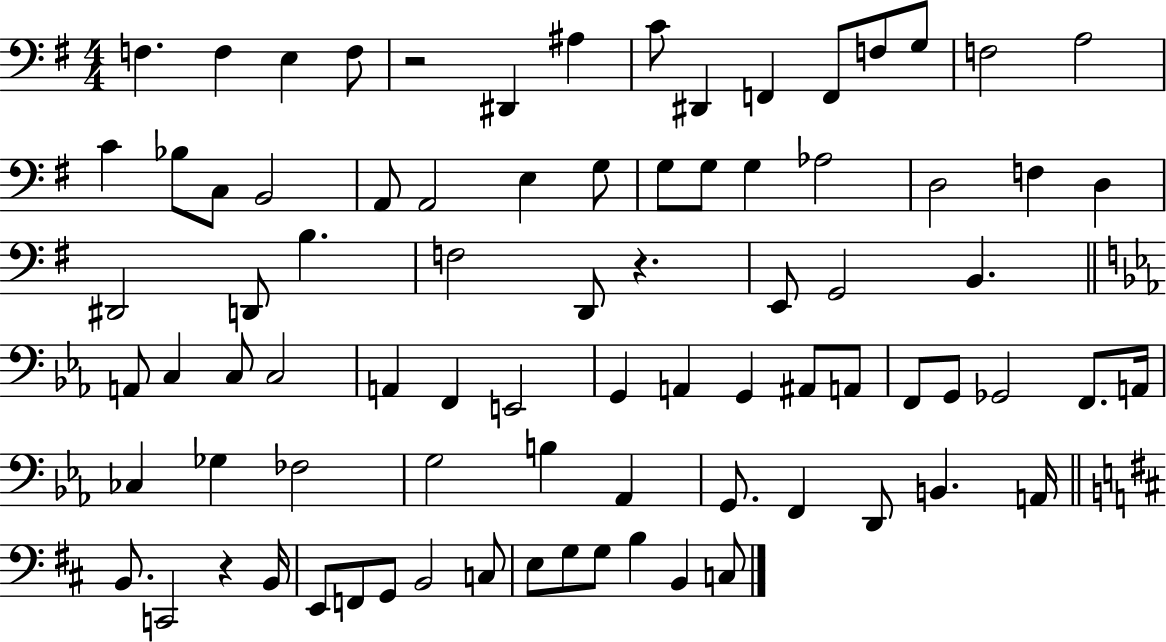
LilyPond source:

{
  \clef bass
  \numericTimeSignature
  \time 4/4
  \key g \major
  f4. f4 e4 f8 | r2 dis,4 ais4 | c'8 dis,4 f,4 f,8 f8 g8 | f2 a2 | \break c'4 bes8 c8 b,2 | a,8 a,2 e4 g8 | g8 g8 g4 aes2 | d2 f4 d4 | \break dis,2 d,8 b4. | f2 d,8 r4. | e,8 g,2 b,4. | \bar "||" \break \key ees \major a,8 c4 c8 c2 | a,4 f,4 e,2 | g,4 a,4 g,4 ais,8 a,8 | f,8 g,8 ges,2 f,8. a,16 | \break ces4 ges4 fes2 | g2 b4 aes,4 | g,8. f,4 d,8 b,4. a,16 | \bar "||" \break \key d \major b,8. c,2 r4 b,16 | e,8 f,8 g,8 b,2 c8 | e8 g8 g8 b4 b,4 c8 | \bar "|."
}